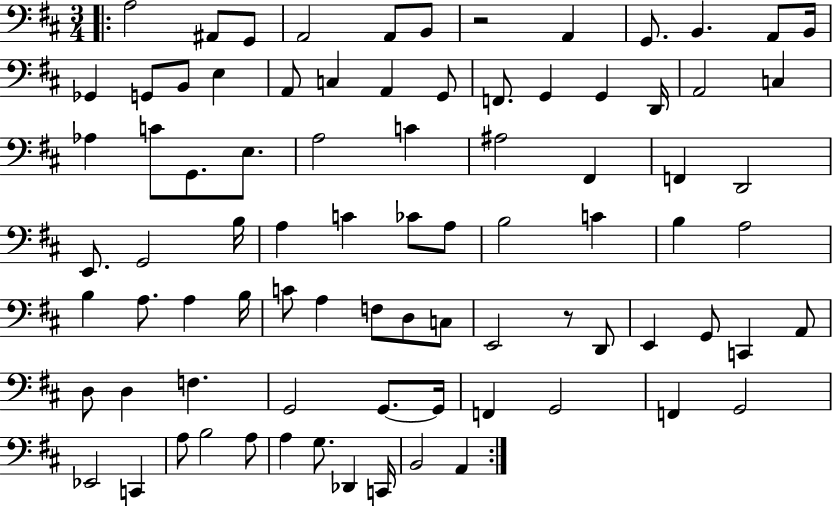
{
  \clef bass
  \numericTimeSignature
  \time 3/4
  \key d \major
  \repeat volta 2 { \bar ".|:" a2 ais,8 g,8 | a,2 a,8 b,8 | r2 a,4 | g,8. b,4. a,8 b,16 | \break ges,4 g,8 b,8 e4 | a,8 c4 a,4 g,8 | f,8. g,4 g,4 d,16 | a,2 c4 | \break aes4 c'8 g,8. e8. | a2 c'4 | ais2 fis,4 | f,4 d,2 | \break e,8. g,2 b16 | a4 c'4 ces'8 a8 | b2 c'4 | b4 a2 | \break b4 a8. a4 b16 | c'8 a4 f8 d8 c8 | e,2 r8 d,8 | e,4 g,8 c,4 a,8 | \break d8 d4 f4. | g,2 g,8.~ g,16 | f,4 g,2 | f,4 g,2 | \break ees,2 c,4 | a8 b2 a8 | a4 g8. des,4 c,16 | b,2 a,4 | \break }
}